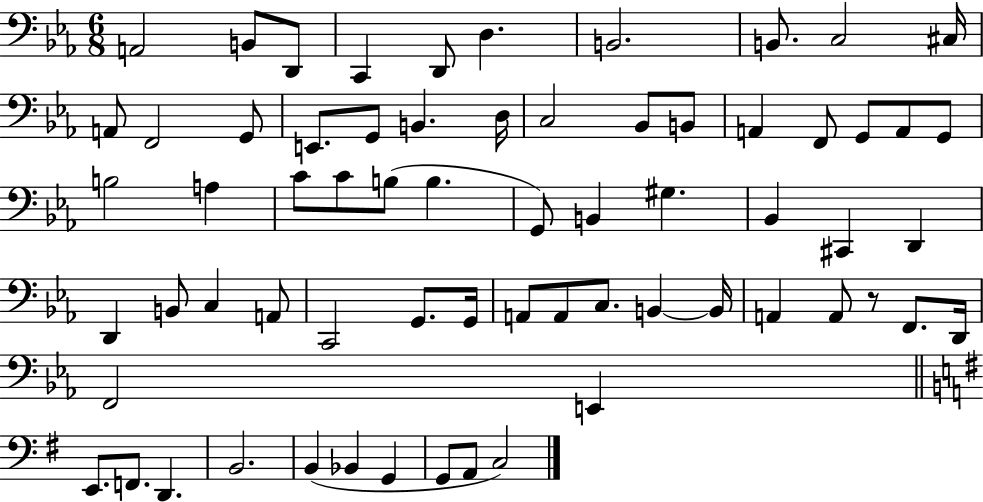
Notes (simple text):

A2/h B2/e D2/e C2/q D2/e D3/q. B2/h. B2/e. C3/h C#3/s A2/e F2/h G2/e E2/e. G2/e B2/q. D3/s C3/h Bb2/e B2/e A2/q F2/e G2/e A2/e G2/e B3/h A3/q C4/e C4/e B3/e B3/q. G2/e B2/q G#3/q. Bb2/q C#2/q D2/q D2/q B2/e C3/q A2/e C2/h G2/e. G2/s A2/e A2/e C3/e. B2/q B2/s A2/q A2/e R/e F2/e. D2/s F2/h E2/q E2/e. F2/e. D2/q. B2/h. B2/q Bb2/q G2/q G2/e A2/e C3/h